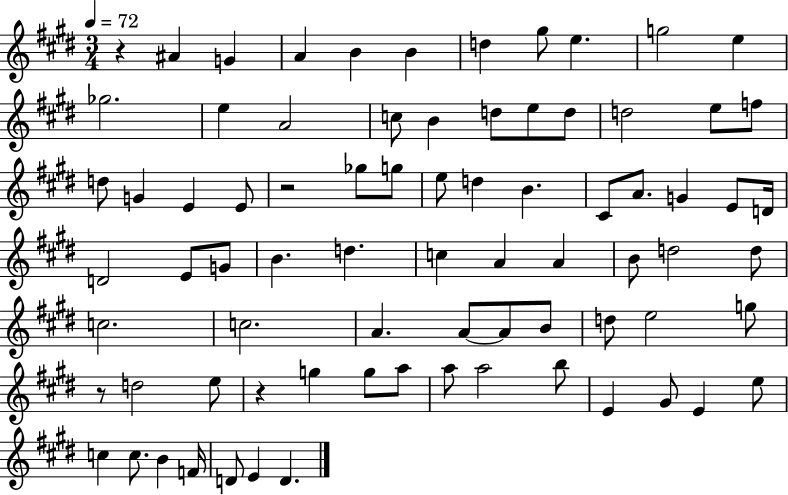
R/q A#4/q G4/q A4/q B4/q B4/q D5/q G#5/e E5/q. G5/h E5/q Gb5/h. E5/q A4/h C5/e B4/q D5/e E5/e D5/e D5/h E5/e F5/e D5/e G4/q E4/q E4/e R/h Gb5/e G5/e E5/e D5/q B4/q. C#4/e A4/e. G4/q E4/e D4/s D4/h E4/e G4/e B4/q. D5/q. C5/q A4/q A4/q B4/e D5/h D5/e C5/h. C5/h. A4/q. A4/e A4/e B4/e D5/e E5/h G5/e R/e D5/h E5/e R/q G5/q G5/e A5/e A5/e A5/h B5/e E4/q G#4/e E4/q E5/e C5/q C5/e. B4/q F4/s D4/e E4/q D4/q.